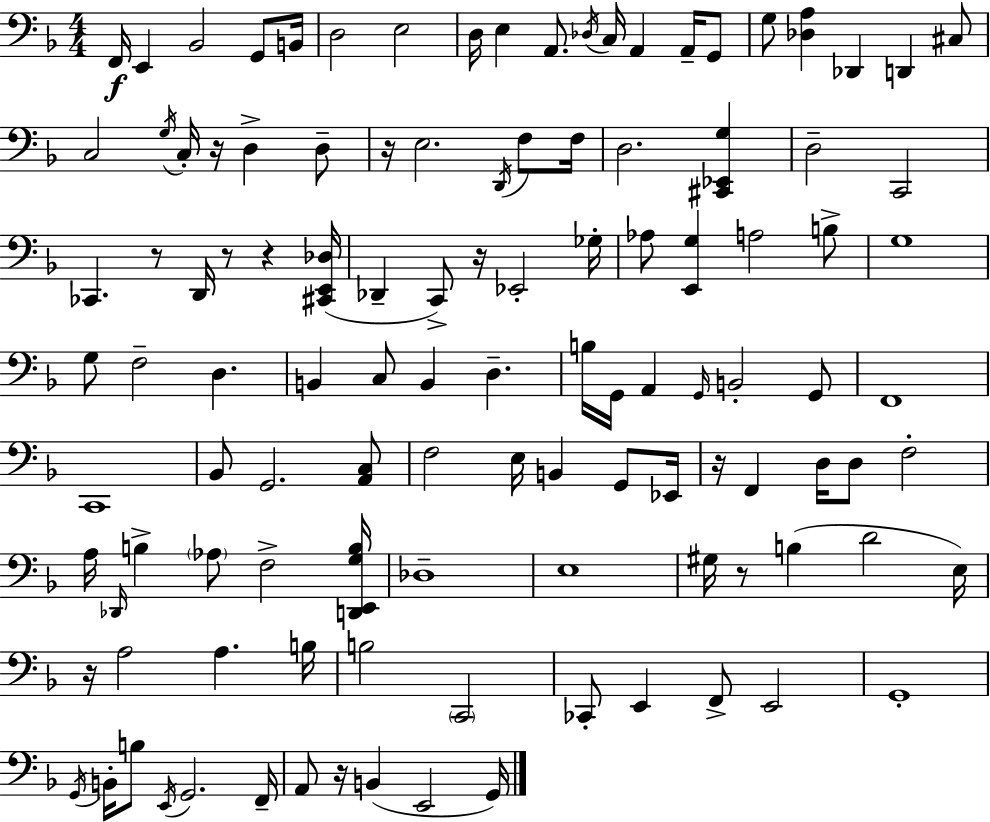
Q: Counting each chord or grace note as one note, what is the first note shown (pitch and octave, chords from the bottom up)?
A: F2